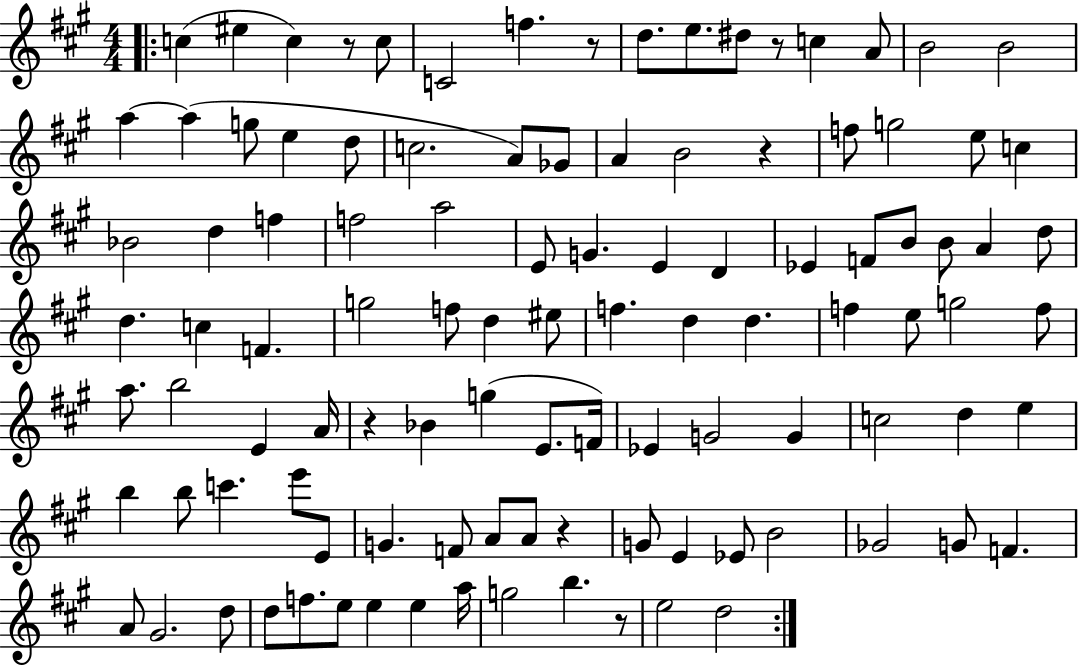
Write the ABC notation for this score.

X:1
T:
M:4/4
L:1/8
K:A
|: (=c2 ^e2 =c2) z =c | =C4 =f3 z | d3/2 e3/2 ^d z =c2 A | B4 B4 |
a2- (a2 =g e2 d | =c6 A) _G | A2 B4 z2 | =f =g4 e =c2 |
_B4 d2 =f2 | =f4 a4 | E =G3 E2 D2 | _E2 =F B B A2 d |
d3 =c2 =F3 | =g4 =f d2 ^e | =f3 d2 d3 | =f2 e =g4 =f |
a3/2 b4 E2 A/2 | z2 _B2 (=g2 E3/2 =F/2) | _E2 =G4 =G2 | =c4 d2 e2 |
b2 b =c'3 e' E | =G3 =F A A z2 | =G E2 _E B4 | _G4 =G =F3 |
A G6 d | d =f3/2 e e2 e2 a/2 | =g4 b3 z | e4 d4 :|